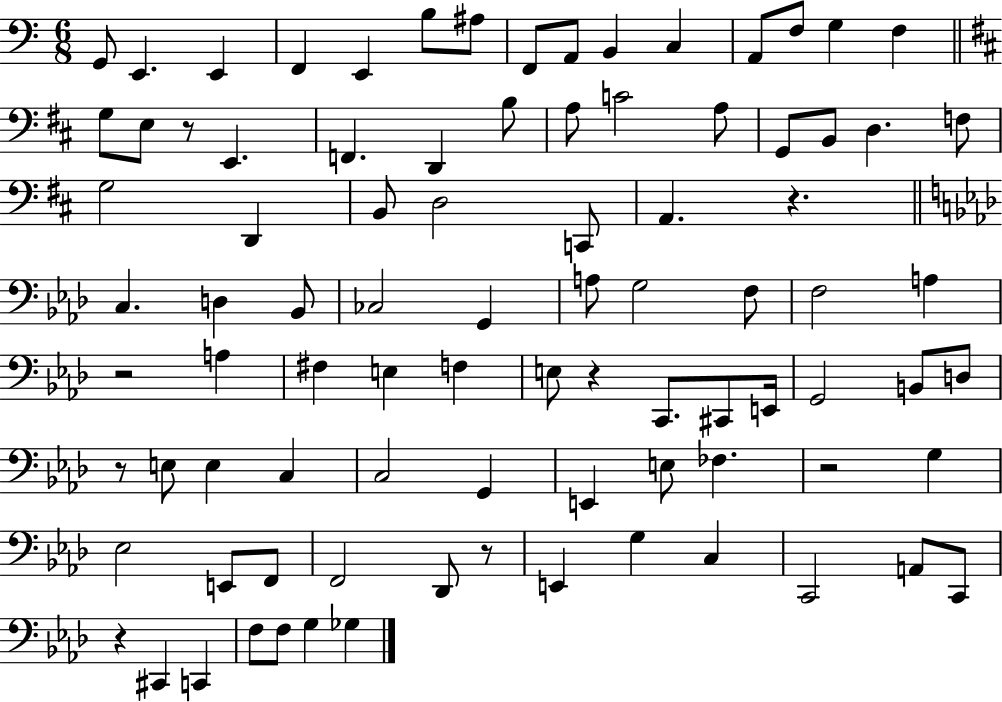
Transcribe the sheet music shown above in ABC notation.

X:1
T:
M:6/8
L:1/8
K:C clef=bass
G,, E,,3 E,,2 | F,,2 E,,2 B, ^A, | F,, A,, B,,2 C,2 | A,, F, G,2 F,2 ||
K:D clef=bass
G, E, z E,,3 | =F,,3 D,,2 B, | A, =C4 A, | G,, B,, D,3 =F, |
G,4 D,,2 | B,, D,4 =C,, | A,,3 z3 ||
K:Fm clef=bass
C,3 =D,2 B,, | _C,4 G,,2 | =A, G,4 F, | F,4 =A,2 |
z4 =A,2 | ^F,2 =E,2 =F,2 | =E, z2 C,,3/2 ^C,, =E,,/2 | G,,4 =B,, =D, |
z =E, =E,2 C,2 | C,4 G,,2 | =E,,2 =E, _F,3 | z4 G,2 |
E,4 =E,, F,, | F,,4 D,, z | =E,,2 G,2 C,2 | C,,4 =A,, C,, |
z2 ^C,,2 =C,,2 | F, F, G,2 _G,2 |]